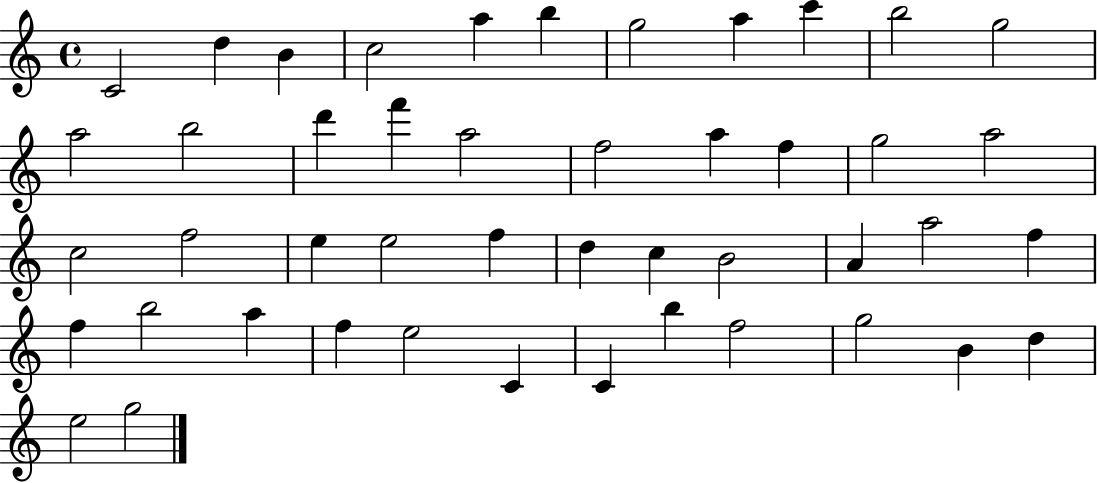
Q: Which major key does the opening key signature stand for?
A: C major